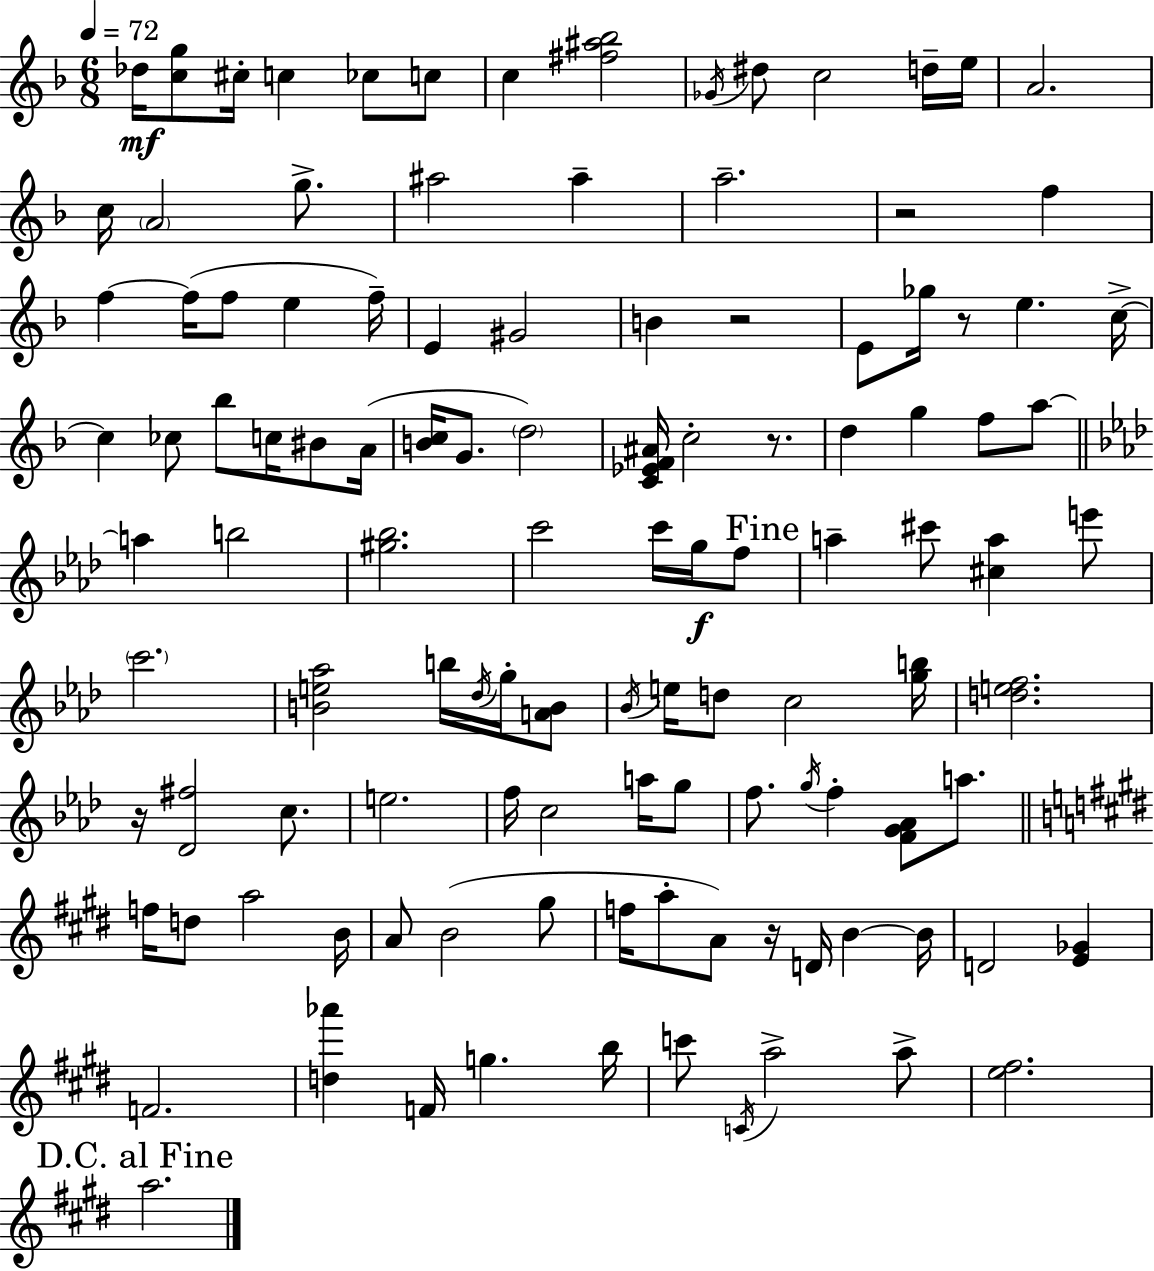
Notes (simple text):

Db5/s [C5,G5]/e C#5/s C5/q Cb5/e C5/e C5/q [F#5,A#5,Bb5]/h {Gb4/s} D#5/e C5/h D5/s E5/s A4/h. C5/s A4/h G5/e. A#5/h A#5/q A5/h. R/h F5/q F5/q F5/s F5/e E5/q F5/s E4/q G#4/h B4/q R/h E4/e Gb5/s R/e E5/q. C5/s C5/q Cb5/e Bb5/e C5/s B#4/e A4/s [B4,C5]/s G4/e. D5/h [C4,Eb4,F4,A#4]/s C5/h R/e. D5/q G5/q F5/e A5/e A5/q B5/h [G#5,Bb5]/h. C6/h C6/s G5/s F5/e A5/q C#6/e [C#5,A5]/q E6/e C6/h. [B4,E5,Ab5]/h B5/s {Db5/s} G5/s [A4,B4]/e {Bb4/s} E5/s D5/e C5/h [G5,B5]/s [D5,E5,F5]/h. R/s [Db4,F#5]/h C5/e. E5/h. F5/s C5/h A5/s G5/e F5/e. {G5/s} F5/q [F4,G4,Ab4]/e A5/e. F5/s D5/e A5/h B4/s A4/e B4/h G#5/e F5/s A5/e A4/e R/s D4/s B4/q B4/s D4/h [E4,Gb4]/q F4/h. [D5,Ab6]/q F4/s G5/q. B5/s C6/e {C4/s} A5/h A5/e [E5,F#5]/h. A5/h.